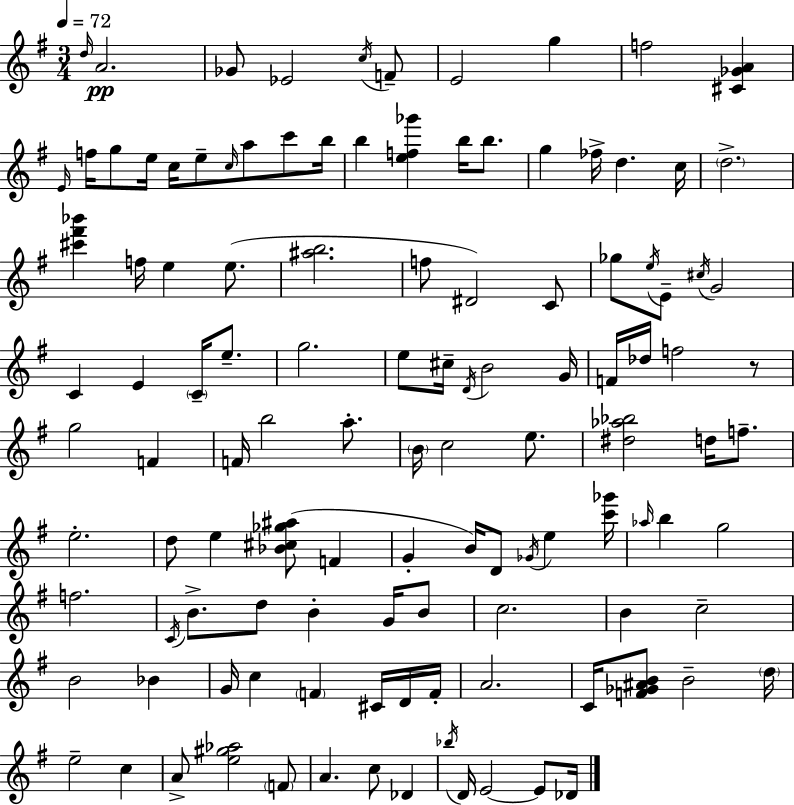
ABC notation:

X:1
T:
M:3/4
L:1/8
Q:1/4=72
K:Em
{d/2} !pp!A6 | _G _E4 {/c/2} !tenuto!=F | E4 g2 | =f4 [^C_GA]2 |
{E/2} =f/2 g e/2 c/2 !tenuto!e {c/2} a c' b/2 | b2 [e=f_g']2 b/2 b3/2 | g2 !accent!_f/2 d3 c/2 | !accent!d6 |
[^c'f'_b']2 =f/2 e2 (e3/2 | [^ab]6 | =f ^D4) C | _g {/e/2} !tenuto!E {/^c/2} =G4 |
C2 E2 !tenuto!C/2 !tenuto!e3/2 | g6 | e !tenuto!^c/2 {/D/2} B4 G/2 | =F/2 _d/2 =f4 z |
g4 =F2 | =F/2 b4 .a3/2 | B/2 c4 e3/2 | [^d_a_b]4 =d/2 !tenuto!=f3/2 |
.e6 | d e2 ([_B^c_g^a] =F2 | .G2 B/2) D {/_G/2} e2 [c'_g']/2 | {_a/2} b2 g4 |
=f6 | {/C/2} !accent!B3/2 d .B2 G/2 B | c6 | B2 !tenuto!c4 |
B4 _B2 | G/2 c2 =F2 ^C/2 D/2 .=F/2 | A6 | C/2 [=F_G^AB] !tenuto!B4 d/2 |
!tenuto!e4 c2 | !accent!A [e^g_a]4 =F | A3 c _D2 | {/_b/2} D/2 E4- E _D/2 |]